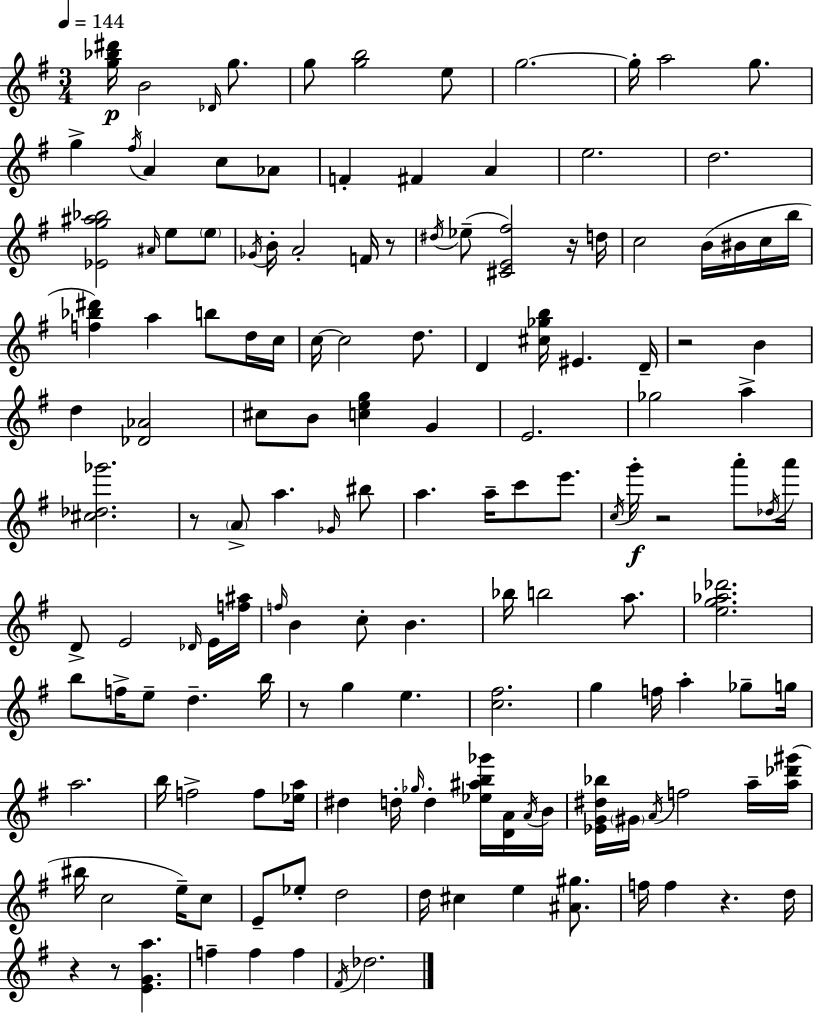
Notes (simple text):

[G5,Bb5,D#6]/s B4/h {Db4/s} G5/e. G5/e [G5,B5]/h E5/e G5/h. G5/s A5/h G5/e. G5/q {F#5/s} A4/q C5/e Ab4/e F4/q F#4/q A4/q E5/h. D5/h. [Eb4,G5,A#5,Bb5]/h {A#4/s} E5/e E5/e {Gb4/s} B4/s A4/h F4/s R/e {D#5/s} Eb5/e [C#4,E4,F#5]/h R/s D5/s C5/h B4/s B#4/s C5/s B5/s [F5,Bb5,D#6]/q A5/q B5/e D5/s C5/s C5/s C5/h D5/e. D4/q [C#5,Gb5,B5]/s E#4/q. D4/s R/h B4/q D5/q [Db4,Ab4]/h C#5/e B4/e [C5,E5,G5]/q G4/q E4/h. Gb5/h A5/q [C#5,Db5,Gb6]/h. R/e A4/e A5/q. {Gb4/s} B#5/e A5/q. A5/s C6/e E6/e. {C5/s} G6/s R/h A6/e {Db5/s} A6/s D4/e E4/h {Db4/s} E4/s [F5,A#5]/s {F5/s} B4/q C5/e B4/q. Bb5/s B5/h A5/e. [E5,G5,Ab5,Db6]/h. B5/e F5/s E5/e D5/q. B5/s R/e G5/q E5/q. [C5,F#5]/h. G5/q F5/s A5/q Gb5/e G5/s A5/h. B5/s F5/h F5/e [Eb5,A5]/s D#5/q D5/s {Gb5/s} D5/q [Eb5,A#5,B5,Gb6]/s [D4,A4]/s {A4/s} B4/s [Eb4,G4,D#5,Bb5]/s G#4/s {A4/s} F5/h A5/s [A5,Db6,G#6]/s B#5/s C5/h E5/s C5/e E4/e Eb5/e D5/h D5/s C#5/q E5/q [A#4,G#5]/e. F5/s F5/q R/q. D5/s R/q R/e [E4,G4,A5]/q. F5/q F5/q F5/q {F#4/s} Db5/h.